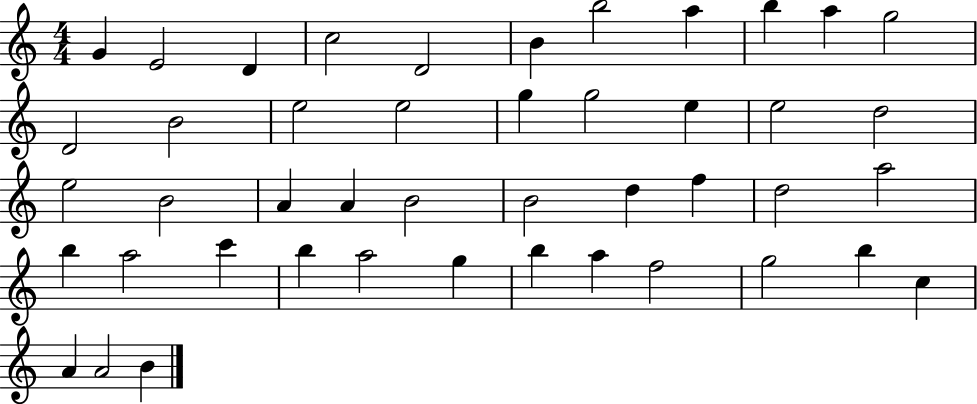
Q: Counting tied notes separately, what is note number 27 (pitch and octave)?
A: D5